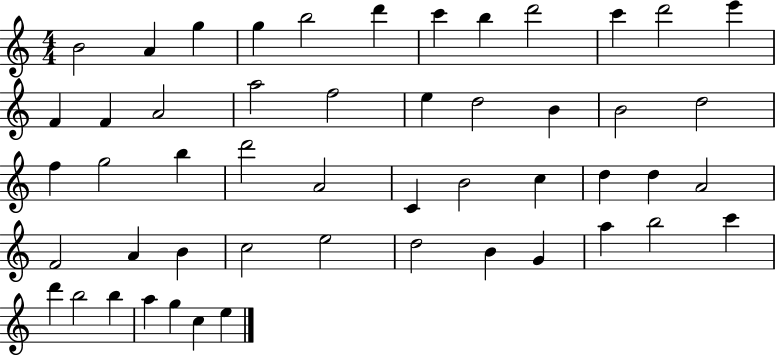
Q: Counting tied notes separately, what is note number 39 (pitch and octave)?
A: D5